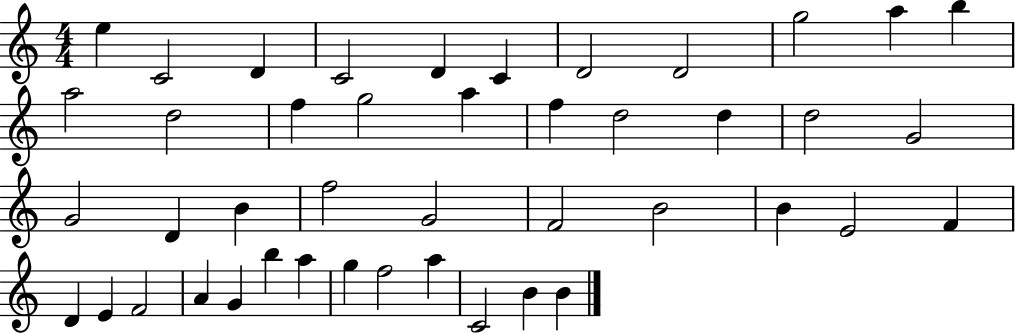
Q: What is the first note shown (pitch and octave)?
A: E5